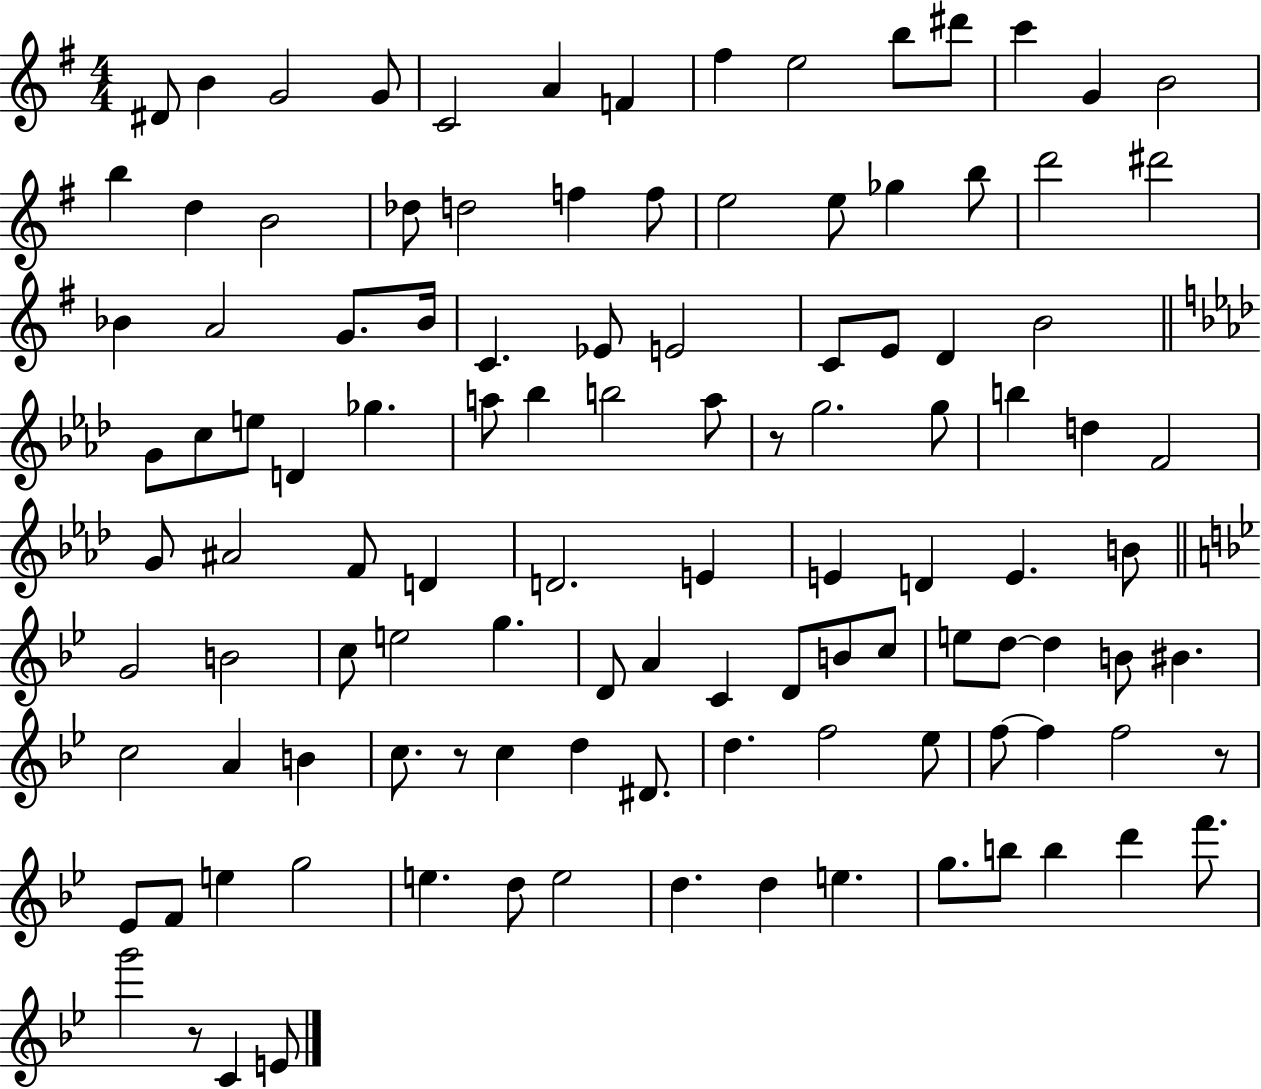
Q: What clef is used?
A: treble